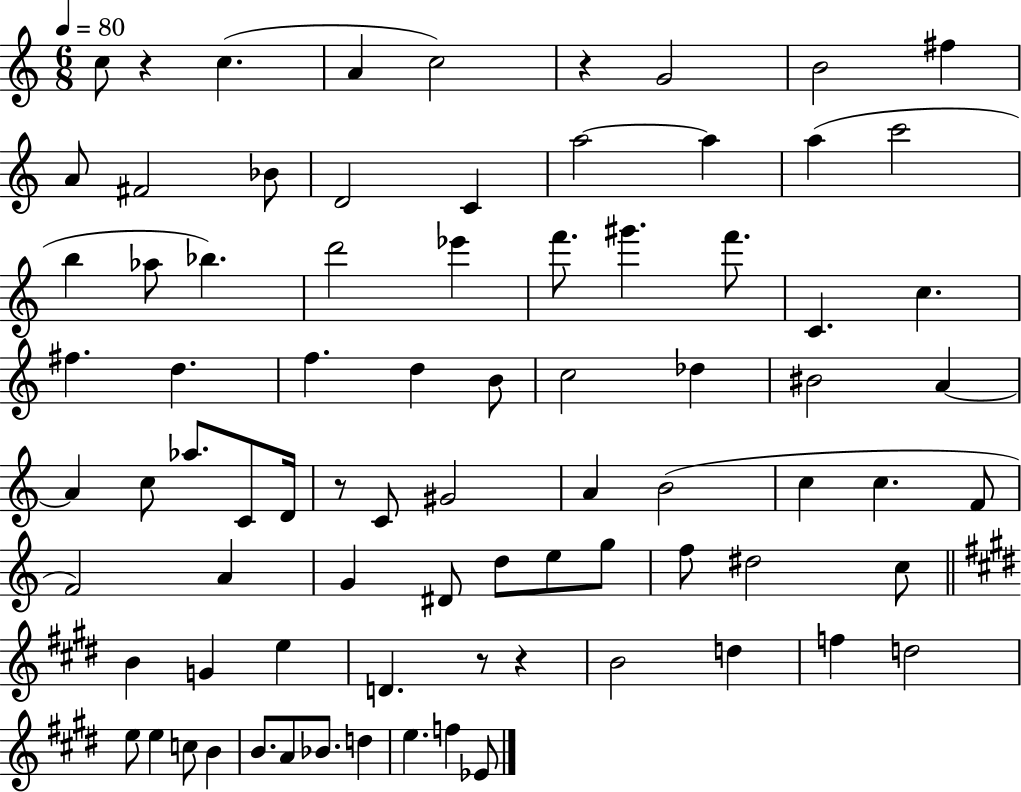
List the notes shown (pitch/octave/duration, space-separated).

C5/e R/q C5/q. A4/q C5/h R/q G4/h B4/h F#5/q A4/e F#4/h Bb4/e D4/h C4/q A5/h A5/q A5/q C6/h B5/q Ab5/e Bb5/q. D6/h Eb6/q F6/e. G#6/q. F6/e. C4/q. C5/q. F#5/q. D5/q. F5/q. D5/q B4/e C5/h Db5/q B#4/h A4/q A4/q C5/e Ab5/e. C4/e D4/s R/e C4/e G#4/h A4/q B4/h C5/q C5/q. F4/e F4/h A4/q G4/q D#4/e D5/e E5/e G5/e F5/e D#5/h C5/e B4/q G4/q E5/q D4/q. R/e R/q B4/h D5/q F5/q D5/h E5/e E5/q C5/e B4/q B4/e. A4/e Bb4/e. D5/q E5/q. F5/q Eb4/e